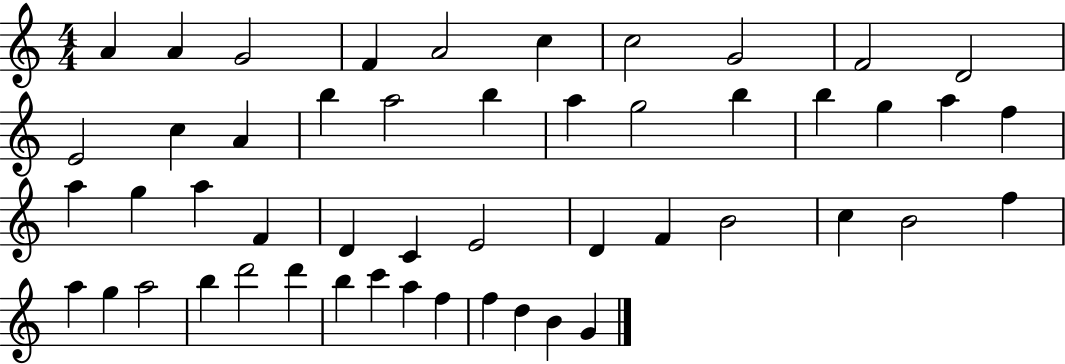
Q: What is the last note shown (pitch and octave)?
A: G4